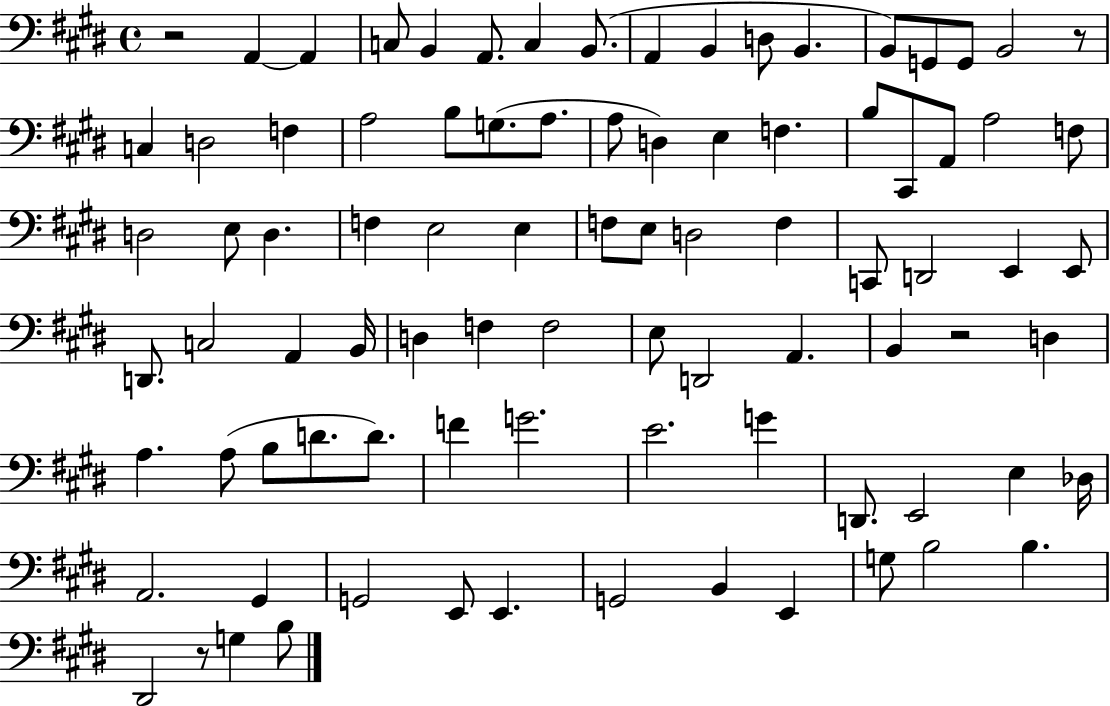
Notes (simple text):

R/h A2/q A2/q C3/e B2/q A2/e. C3/q B2/e. A2/q B2/q D3/e B2/q. B2/e G2/e G2/e B2/h R/e C3/q D3/h F3/q A3/h B3/e G3/e. A3/e. A3/e D3/q E3/q F3/q. B3/e C#2/e A2/e A3/h F3/e D3/h E3/e D3/q. F3/q E3/h E3/q F3/e E3/e D3/h F3/q C2/e D2/h E2/q E2/e D2/e. C3/h A2/q B2/s D3/q F3/q F3/h E3/e D2/h A2/q. B2/q R/h D3/q A3/q. A3/e B3/e D4/e. D4/e. F4/q G4/h. E4/h. G4/q D2/e. E2/h E3/q Db3/s A2/h. G#2/q G2/h E2/e E2/q. G2/h B2/q E2/q G3/e B3/h B3/q. D#2/h R/e G3/q B3/e